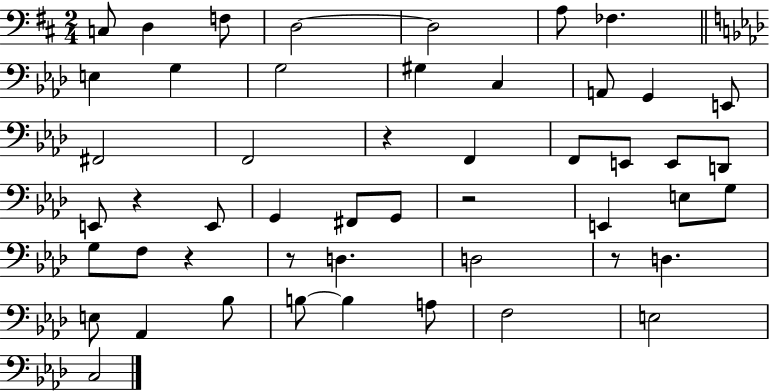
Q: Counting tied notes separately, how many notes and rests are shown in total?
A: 50